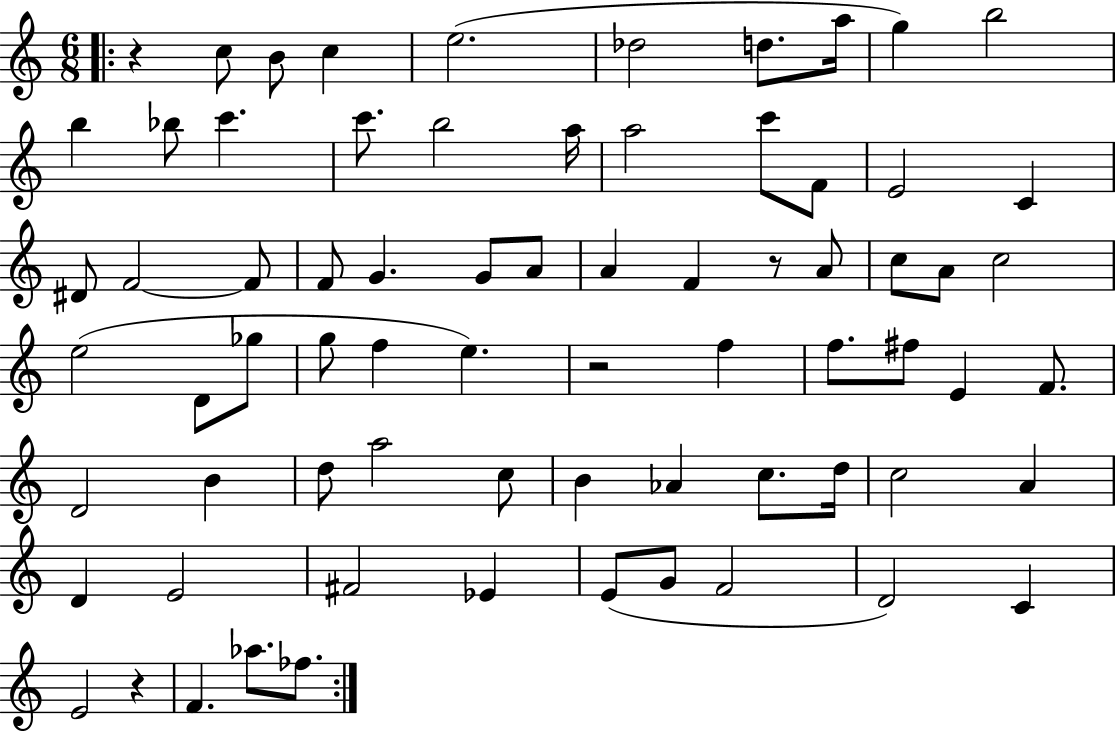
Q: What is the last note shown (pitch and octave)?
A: Fb5